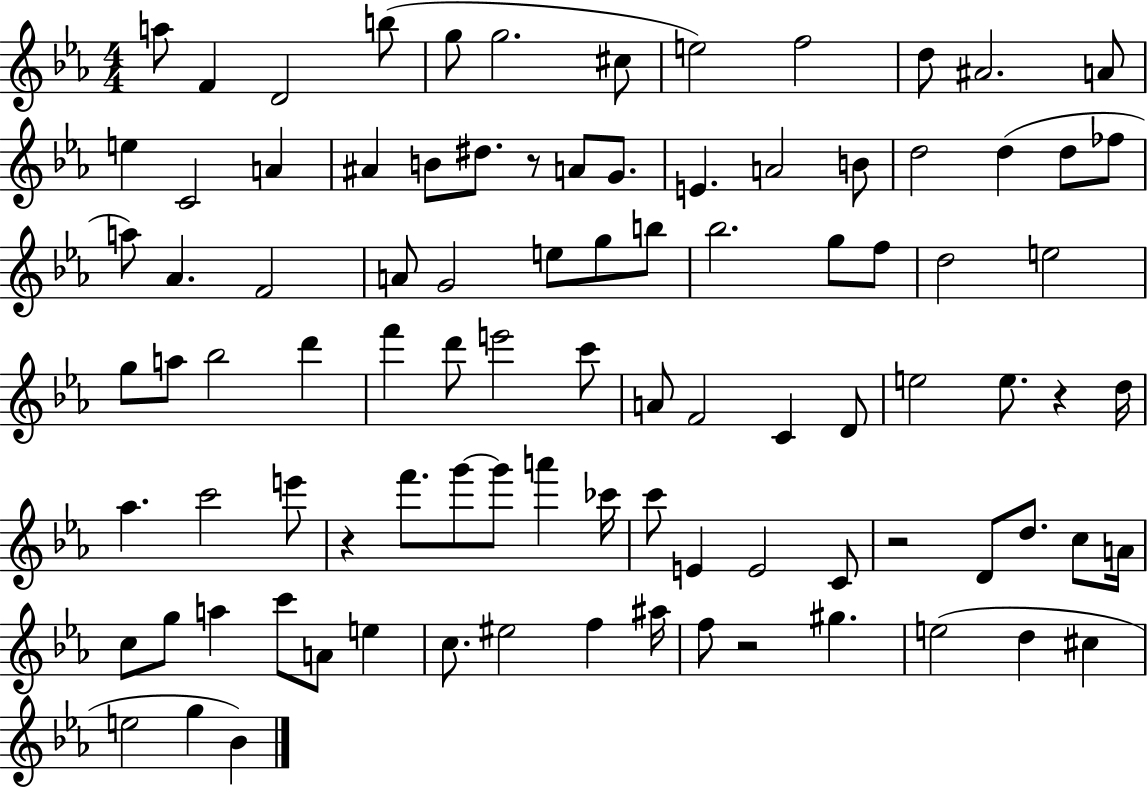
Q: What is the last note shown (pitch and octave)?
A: Bb4